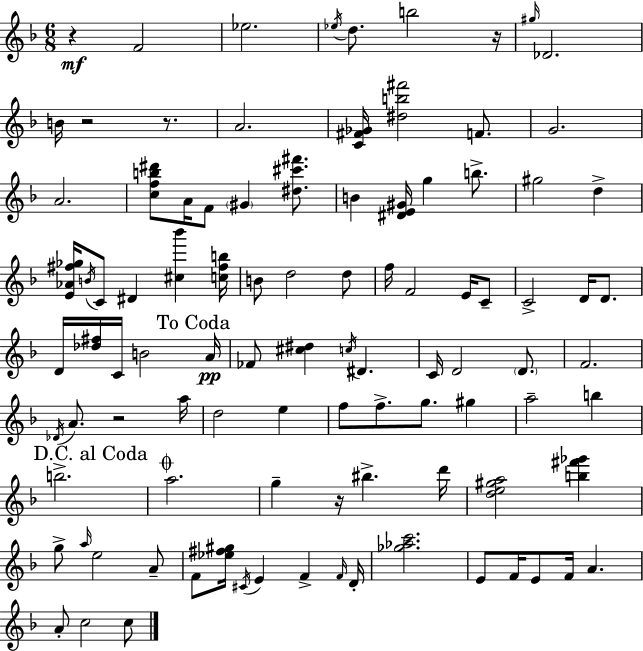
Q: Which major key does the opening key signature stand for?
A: F major